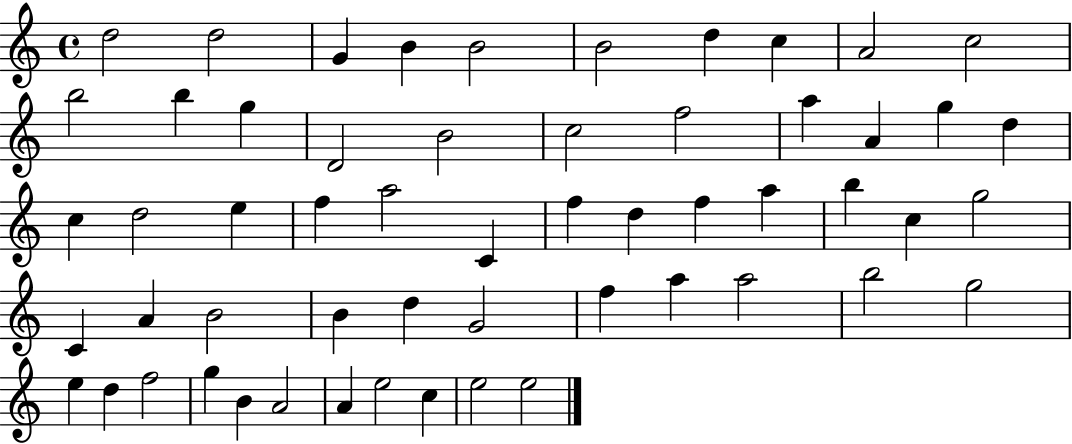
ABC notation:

X:1
T:
M:C
L:1/8
K:C
d4 d4 | G2 B2 B4 | B4 d2 c2 | A4 c4 |
b4 b2 g2 | D4 B4 | c4 f4 | a2 A2 g2 d2 |
c2 d4 e2 | f2 a4 C2 | f2 d2 f2 a2 | b2 c2 g4 |
C2 A2 B4 | B2 d2 G4 | f2 a2 a4 | b4 g4 |
e2 d2 f4 | g2 B2 A4 | A2 e4 c2 | e4 e4 |]